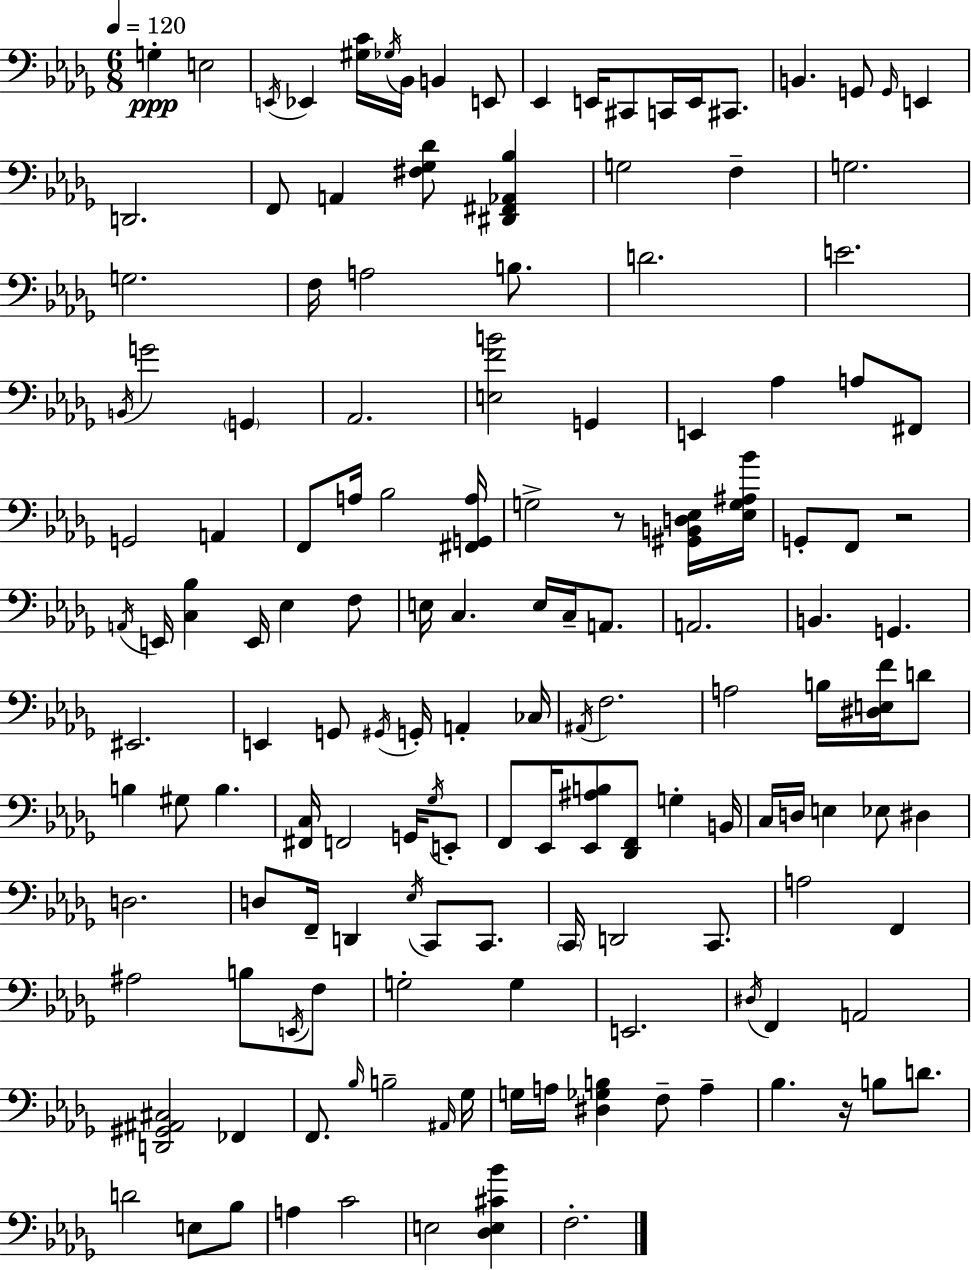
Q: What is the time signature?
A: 6/8